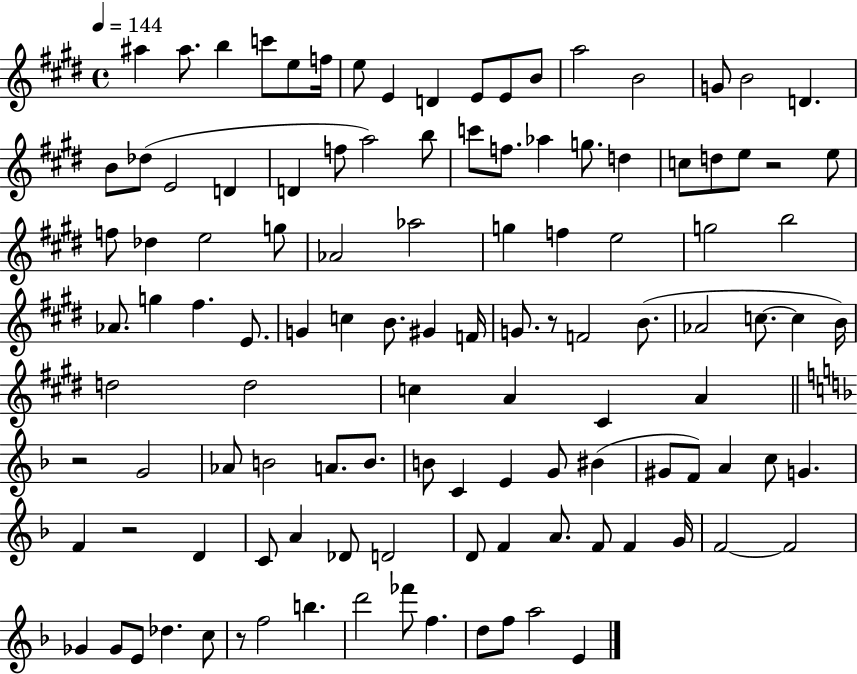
X:1
T:
M:C
L:1/8
Q:1/4=144
K:E
^a2 ^a3/2 b2 =c' e =f/2 | e E2 =D2 E E B | a4 B4 | =G B4 =D3 |
B (_d E4 =D2 | =D2 =f a4) b | =c' =f3/2 _a2 =g3/2 =d2 | =c =d e z4 e |
=f _d2 e4 =g | _A4 _a4 | =g2 =f2 e4 | =g4 b4 |
_A3/2 =g2 f3 E3/2 | =G2 =c2 B3/2 ^G2 =F/2 | =G3/2 z =F4 (B3/2 | _A4 =c3/2- =c2 B/2) |
=d4 =d4 | =c2 A2 ^C2 A2 ||
K:F
z4 G4 | _A =B4 =A3/2 =B3/2 | =B C2 E2 G (^B2 | ^G F) A2 c =G3 |
F2 z4 D2 | C A2 _D =D4 | D F2 A3/2 F F2 G/2 | F4- F4 |
_G2 _G E _d3 c | z f4 =b3 | d'4 _f' =f3 | d f a4 E2 |]